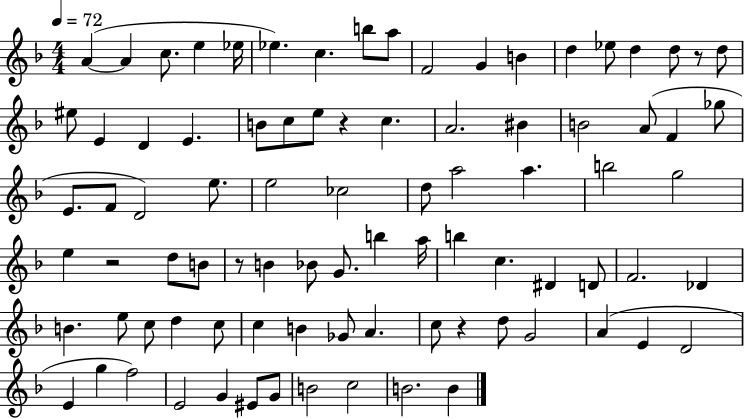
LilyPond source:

{
  \clef treble
  \numericTimeSignature
  \time 4/4
  \key f \major
  \tempo 4 = 72
  a'4~( a'4 c''8. e''4 ees''16 | ees''4.) c''4. b''8 a''8 | f'2 g'4 b'4 | d''4 ees''8 d''4 d''8 r8 d''8 | \break eis''8 e'4 d'4 e'4. | b'8 c''8 e''8 r4 c''4. | a'2. bis'4 | b'2 a'8( f'4 ges''8 | \break e'8. f'8 d'2) e''8. | e''2 ces''2 | d''8 a''2 a''4. | b''2 g''2 | \break e''4 r2 d''8 b'8 | r8 b'4 bes'8 g'8. b''4 a''16 | b''4 c''4. dis'4 d'8 | f'2. des'4 | \break b'4. e''8 c''8 d''4 c''8 | c''4 b'4 ges'8 a'4. | c''8 r4 d''8 g'2 | a'4( e'4 d'2 | \break e'4 g''4 f''2) | e'2 g'4 eis'8 g'8 | b'2 c''2 | b'2. b'4 | \break \bar "|."
}